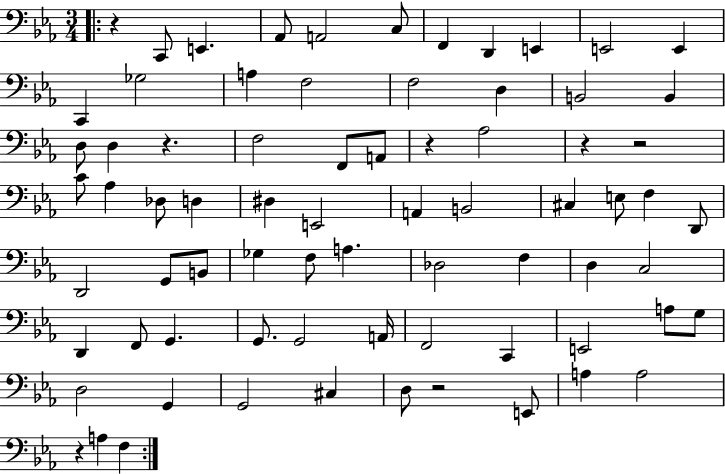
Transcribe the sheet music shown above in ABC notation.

X:1
T:
M:3/4
L:1/8
K:Eb clef=bass
|: z2 C,, =E,,3 | A,, =A,,4 C, | F,,2 D,,2 =E,,2 | =E,,4 =E,,2 |
C,,2 _G,4 | =A,2 F,4 | F,4 D,2 | =B,,4 =B,,2 |
D, D,2 z3 | F,4 F,, =A,, | z2 A,4 | z2 z4 |
C A,2 _D, =D,2 | ^D,2 =E,,4 | =A,,2 =B,,4 | ^C,2 =E, F,2 D,, |
D,,4 G,, =B,, | _G,2 F, =A,3 | _D,4 F,2 | D,2 C,4 |
D,,2 F,, G,,3 | G,,3/2 G,,4 =A,,/2 | F,,4 C,,2 | =E,,4 =A, G, |
D,4 G,,2 | G,,4 ^C,2 | D, z4 =E,, | =A,2 =A,4 |
z2 =A,2 F,2 :|